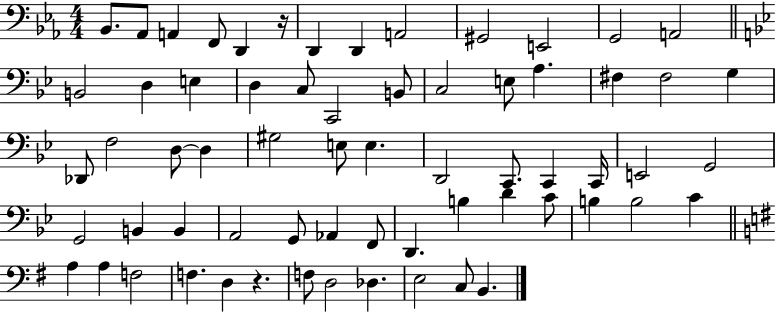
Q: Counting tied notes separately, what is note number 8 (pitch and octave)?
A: A2